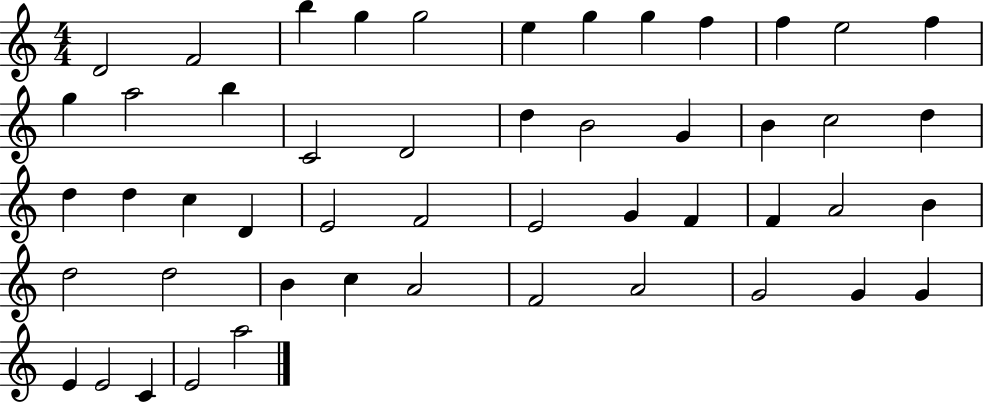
X:1
T:
M:4/4
L:1/8
K:C
D4 F4 | b2 g2 g4 | e2 g2 g2 f2 | f2 e4 f2 |
g2 a4 b2 | C4 D4 | d2 B4 G2 | B2 c4 d2 |
d2 d2 c2 D2 | E4 F4 | E4 G2 F2 | F2 A4 B2 |
d4 d4 | B2 c2 A4 | F4 A4 | G4 G2 G2 |
E2 E4 C2 | E4 a4 |]